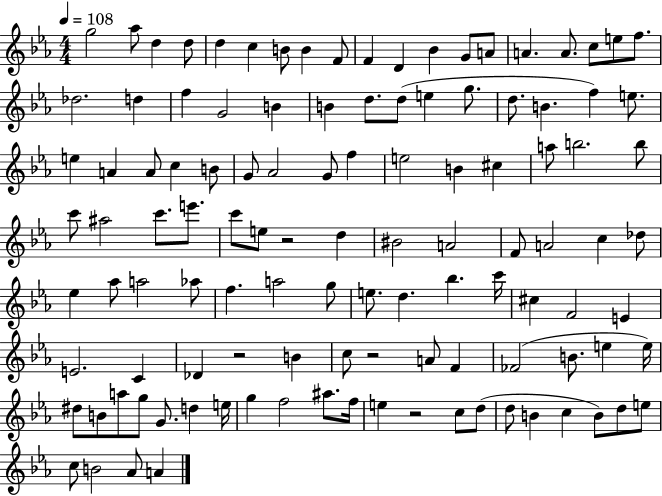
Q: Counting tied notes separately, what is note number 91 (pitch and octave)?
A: G4